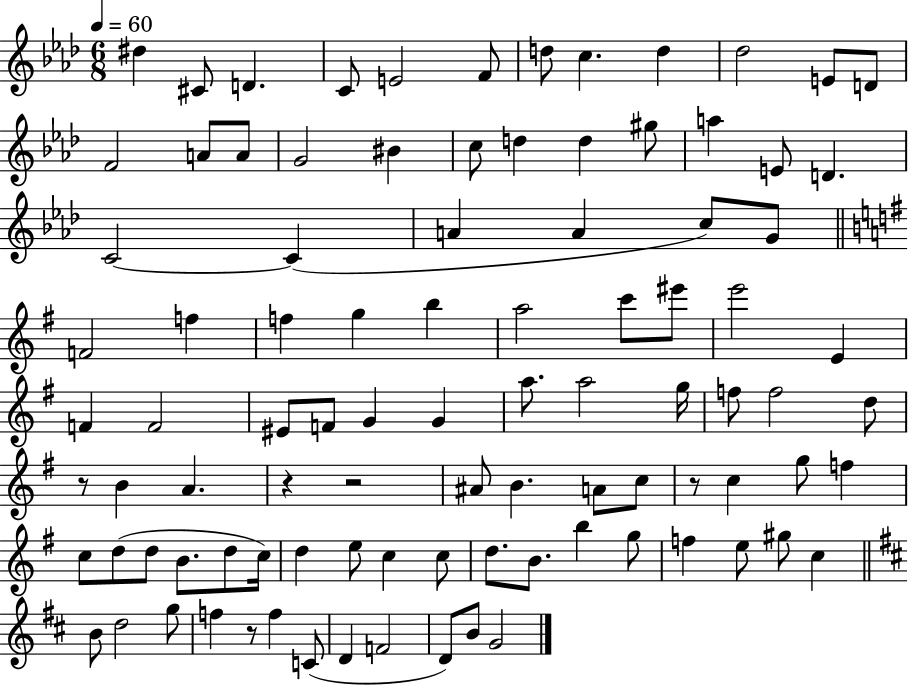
{
  \clef treble
  \numericTimeSignature
  \time 6/8
  \key aes \major
  \tempo 4 = 60
  dis''4 cis'8 d'4. | c'8 e'2 f'8 | d''8 c''4. d''4 | des''2 e'8 d'8 | \break f'2 a'8 a'8 | g'2 bis'4 | c''8 d''4 d''4 gis''8 | a''4 e'8 d'4. | \break c'2~ c'4( | a'4 a'4 c''8) g'8 | \bar "||" \break \key g \major f'2 f''4 | f''4 g''4 b''4 | a''2 c'''8 eis'''8 | e'''2 e'4 | \break f'4 f'2 | eis'8 f'8 g'4 g'4 | a''8. a''2 g''16 | f''8 f''2 d''8 | \break r8 b'4 a'4. | r4 r2 | ais'8 b'4. a'8 c''8 | r8 c''4 g''8 f''4 | \break c''8 d''8( d''8 b'8. d''8 c''16) | d''4 e''8 c''4 c''8 | d''8. b'8. b''4 g''8 | f''4 e''8 gis''8 c''4 | \break \bar "||" \break \key b \minor b'8 d''2 g''8 | f''4 r8 f''4 c'8( | d'4 f'2 | d'8) b'8 g'2 | \break \bar "|."
}